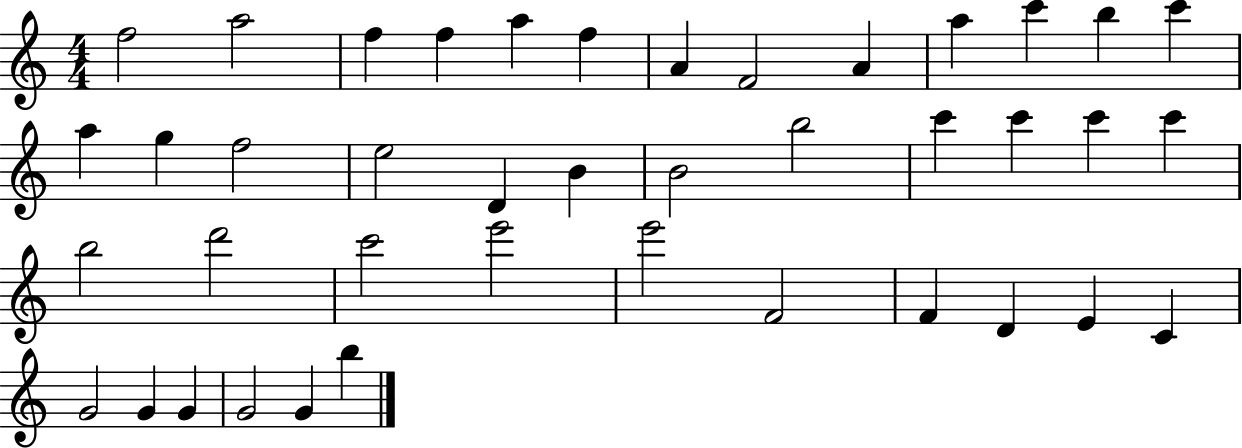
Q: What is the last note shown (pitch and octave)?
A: B5